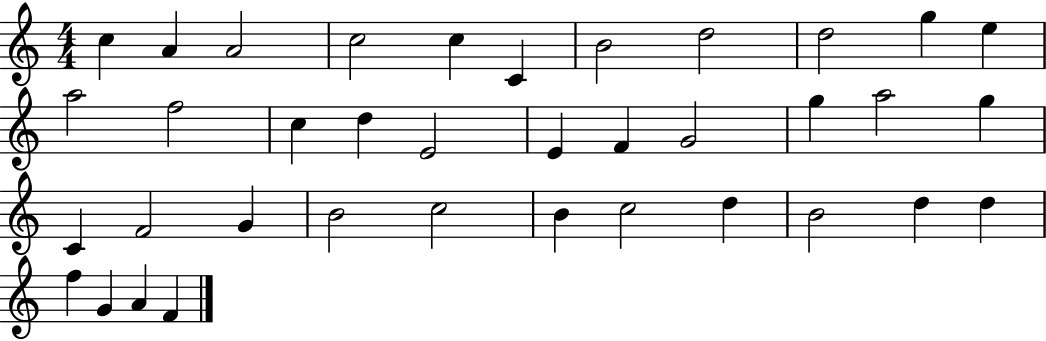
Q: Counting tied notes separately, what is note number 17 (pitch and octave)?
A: E4